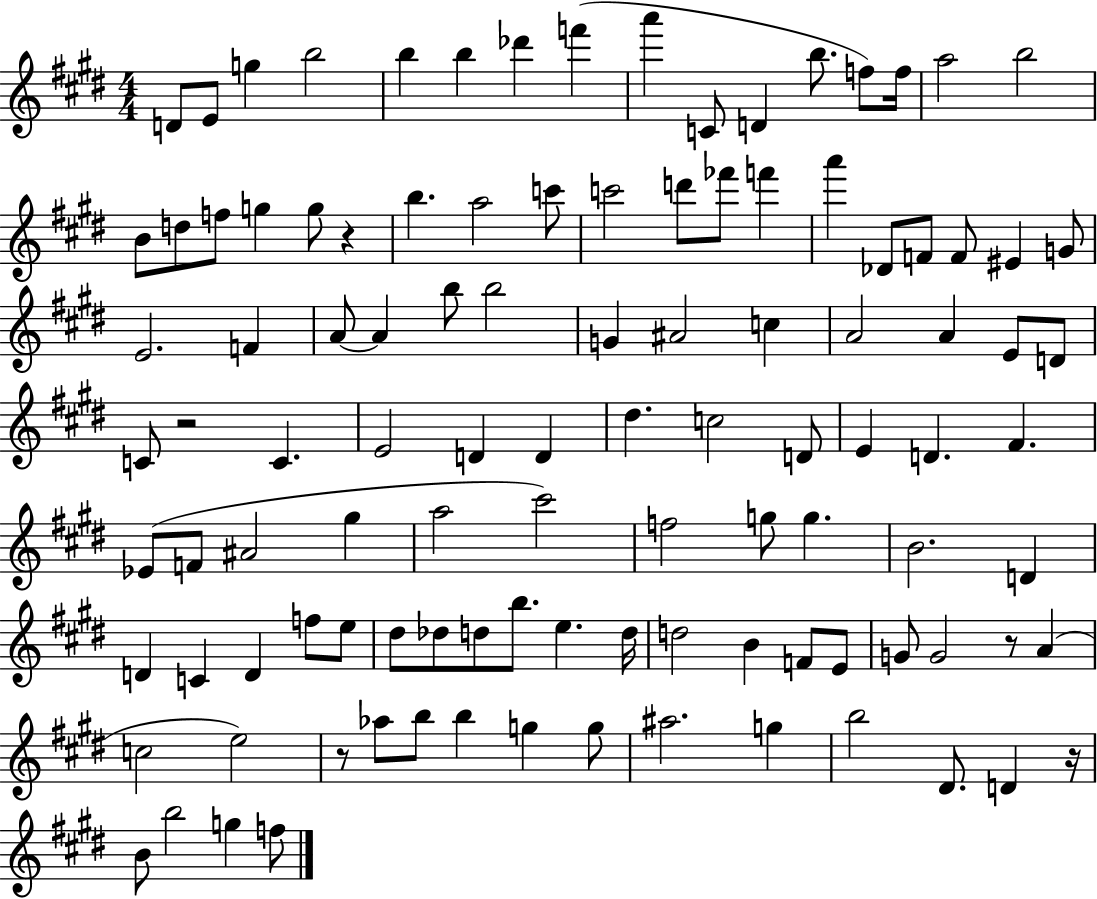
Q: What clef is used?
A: treble